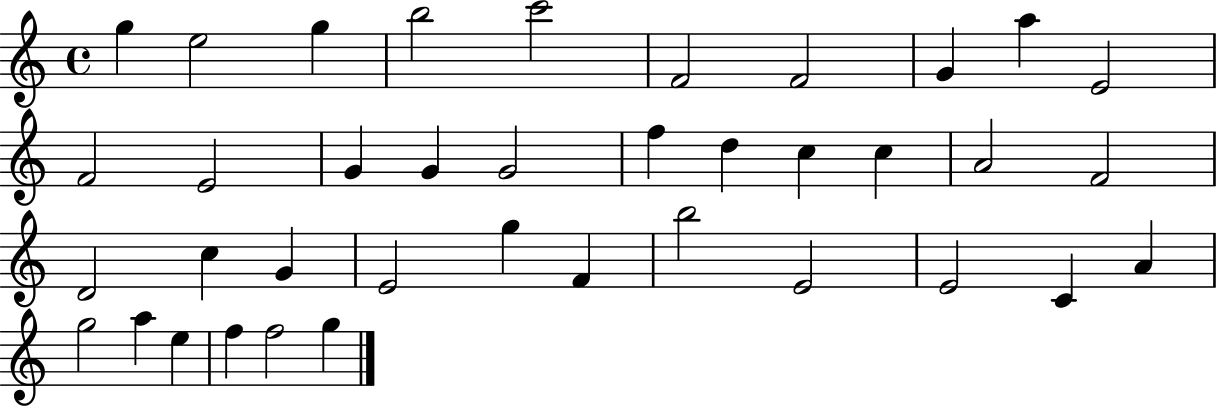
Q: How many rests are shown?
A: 0